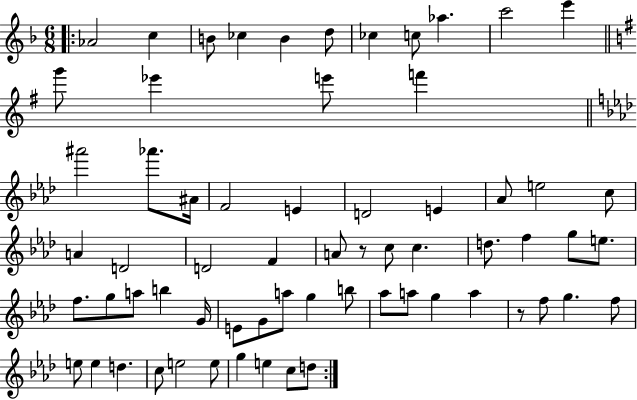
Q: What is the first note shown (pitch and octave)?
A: Ab4